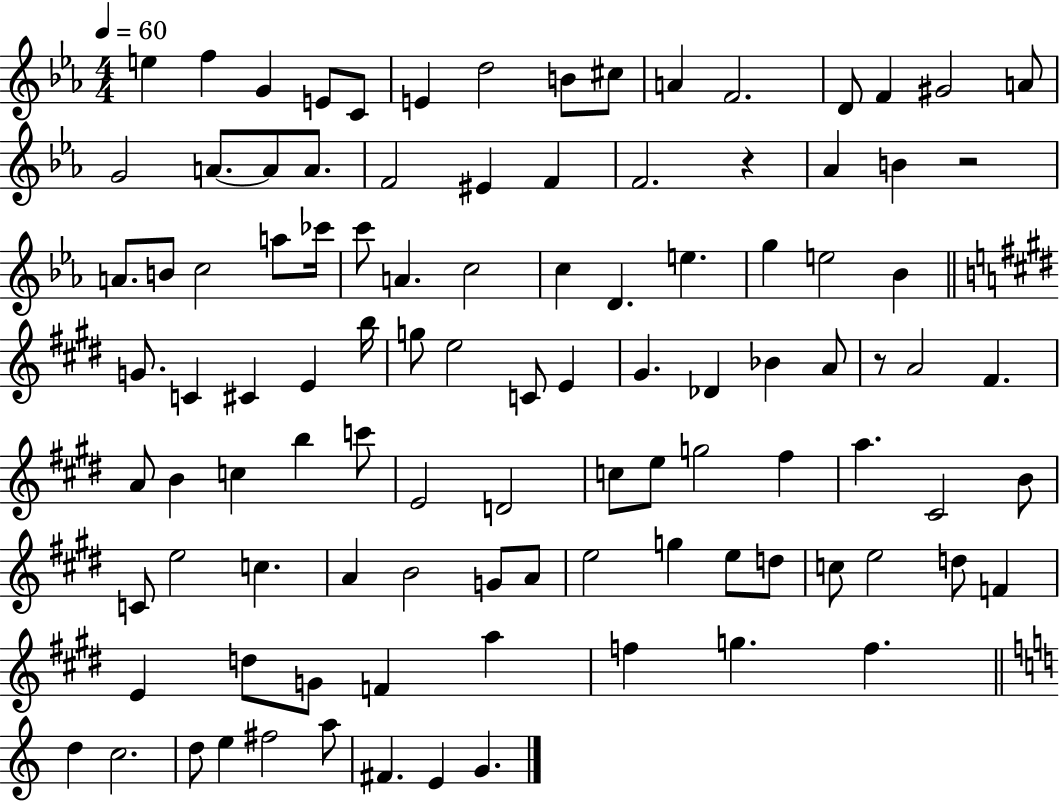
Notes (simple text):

E5/q F5/q G4/q E4/e C4/e E4/q D5/h B4/e C#5/e A4/q F4/h. D4/e F4/q G#4/h A4/e G4/h A4/e. A4/e A4/e. F4/h E#4/q F4/q F4/h. R/q Ab4/q B4/q R/h A4/e. B4/e C5/h A5/e Cb6/s C6/e A4/q. C5/h C5/q D4/q. E5/q. G5/q E5/h Bb4/q G4/e. C4/q C#4/q E4/q B5/s G5/e E5/h C4/e E4/q G#4/q. Db4/q Bb4/q A4/e R/e A4/h F#4/q. A4/e B4/q C5/q B5/q C6/e E4/h D4/h C5/e E5/e G5/h F#5/q A5/q. C#4/h B4/e C4/e E5/h C5/q. A4/q B4/h G4/e A4/e E5/h G5/q E5/e D5/e C5/e E5/h D5/e F4/q E4/q D5/e G4/e F4/q A5/q F5/q G5/q. F5/q. D5/q C5/h. D5/e E5/q F#5/h A5/e F#4/q. E4/q G4/q.